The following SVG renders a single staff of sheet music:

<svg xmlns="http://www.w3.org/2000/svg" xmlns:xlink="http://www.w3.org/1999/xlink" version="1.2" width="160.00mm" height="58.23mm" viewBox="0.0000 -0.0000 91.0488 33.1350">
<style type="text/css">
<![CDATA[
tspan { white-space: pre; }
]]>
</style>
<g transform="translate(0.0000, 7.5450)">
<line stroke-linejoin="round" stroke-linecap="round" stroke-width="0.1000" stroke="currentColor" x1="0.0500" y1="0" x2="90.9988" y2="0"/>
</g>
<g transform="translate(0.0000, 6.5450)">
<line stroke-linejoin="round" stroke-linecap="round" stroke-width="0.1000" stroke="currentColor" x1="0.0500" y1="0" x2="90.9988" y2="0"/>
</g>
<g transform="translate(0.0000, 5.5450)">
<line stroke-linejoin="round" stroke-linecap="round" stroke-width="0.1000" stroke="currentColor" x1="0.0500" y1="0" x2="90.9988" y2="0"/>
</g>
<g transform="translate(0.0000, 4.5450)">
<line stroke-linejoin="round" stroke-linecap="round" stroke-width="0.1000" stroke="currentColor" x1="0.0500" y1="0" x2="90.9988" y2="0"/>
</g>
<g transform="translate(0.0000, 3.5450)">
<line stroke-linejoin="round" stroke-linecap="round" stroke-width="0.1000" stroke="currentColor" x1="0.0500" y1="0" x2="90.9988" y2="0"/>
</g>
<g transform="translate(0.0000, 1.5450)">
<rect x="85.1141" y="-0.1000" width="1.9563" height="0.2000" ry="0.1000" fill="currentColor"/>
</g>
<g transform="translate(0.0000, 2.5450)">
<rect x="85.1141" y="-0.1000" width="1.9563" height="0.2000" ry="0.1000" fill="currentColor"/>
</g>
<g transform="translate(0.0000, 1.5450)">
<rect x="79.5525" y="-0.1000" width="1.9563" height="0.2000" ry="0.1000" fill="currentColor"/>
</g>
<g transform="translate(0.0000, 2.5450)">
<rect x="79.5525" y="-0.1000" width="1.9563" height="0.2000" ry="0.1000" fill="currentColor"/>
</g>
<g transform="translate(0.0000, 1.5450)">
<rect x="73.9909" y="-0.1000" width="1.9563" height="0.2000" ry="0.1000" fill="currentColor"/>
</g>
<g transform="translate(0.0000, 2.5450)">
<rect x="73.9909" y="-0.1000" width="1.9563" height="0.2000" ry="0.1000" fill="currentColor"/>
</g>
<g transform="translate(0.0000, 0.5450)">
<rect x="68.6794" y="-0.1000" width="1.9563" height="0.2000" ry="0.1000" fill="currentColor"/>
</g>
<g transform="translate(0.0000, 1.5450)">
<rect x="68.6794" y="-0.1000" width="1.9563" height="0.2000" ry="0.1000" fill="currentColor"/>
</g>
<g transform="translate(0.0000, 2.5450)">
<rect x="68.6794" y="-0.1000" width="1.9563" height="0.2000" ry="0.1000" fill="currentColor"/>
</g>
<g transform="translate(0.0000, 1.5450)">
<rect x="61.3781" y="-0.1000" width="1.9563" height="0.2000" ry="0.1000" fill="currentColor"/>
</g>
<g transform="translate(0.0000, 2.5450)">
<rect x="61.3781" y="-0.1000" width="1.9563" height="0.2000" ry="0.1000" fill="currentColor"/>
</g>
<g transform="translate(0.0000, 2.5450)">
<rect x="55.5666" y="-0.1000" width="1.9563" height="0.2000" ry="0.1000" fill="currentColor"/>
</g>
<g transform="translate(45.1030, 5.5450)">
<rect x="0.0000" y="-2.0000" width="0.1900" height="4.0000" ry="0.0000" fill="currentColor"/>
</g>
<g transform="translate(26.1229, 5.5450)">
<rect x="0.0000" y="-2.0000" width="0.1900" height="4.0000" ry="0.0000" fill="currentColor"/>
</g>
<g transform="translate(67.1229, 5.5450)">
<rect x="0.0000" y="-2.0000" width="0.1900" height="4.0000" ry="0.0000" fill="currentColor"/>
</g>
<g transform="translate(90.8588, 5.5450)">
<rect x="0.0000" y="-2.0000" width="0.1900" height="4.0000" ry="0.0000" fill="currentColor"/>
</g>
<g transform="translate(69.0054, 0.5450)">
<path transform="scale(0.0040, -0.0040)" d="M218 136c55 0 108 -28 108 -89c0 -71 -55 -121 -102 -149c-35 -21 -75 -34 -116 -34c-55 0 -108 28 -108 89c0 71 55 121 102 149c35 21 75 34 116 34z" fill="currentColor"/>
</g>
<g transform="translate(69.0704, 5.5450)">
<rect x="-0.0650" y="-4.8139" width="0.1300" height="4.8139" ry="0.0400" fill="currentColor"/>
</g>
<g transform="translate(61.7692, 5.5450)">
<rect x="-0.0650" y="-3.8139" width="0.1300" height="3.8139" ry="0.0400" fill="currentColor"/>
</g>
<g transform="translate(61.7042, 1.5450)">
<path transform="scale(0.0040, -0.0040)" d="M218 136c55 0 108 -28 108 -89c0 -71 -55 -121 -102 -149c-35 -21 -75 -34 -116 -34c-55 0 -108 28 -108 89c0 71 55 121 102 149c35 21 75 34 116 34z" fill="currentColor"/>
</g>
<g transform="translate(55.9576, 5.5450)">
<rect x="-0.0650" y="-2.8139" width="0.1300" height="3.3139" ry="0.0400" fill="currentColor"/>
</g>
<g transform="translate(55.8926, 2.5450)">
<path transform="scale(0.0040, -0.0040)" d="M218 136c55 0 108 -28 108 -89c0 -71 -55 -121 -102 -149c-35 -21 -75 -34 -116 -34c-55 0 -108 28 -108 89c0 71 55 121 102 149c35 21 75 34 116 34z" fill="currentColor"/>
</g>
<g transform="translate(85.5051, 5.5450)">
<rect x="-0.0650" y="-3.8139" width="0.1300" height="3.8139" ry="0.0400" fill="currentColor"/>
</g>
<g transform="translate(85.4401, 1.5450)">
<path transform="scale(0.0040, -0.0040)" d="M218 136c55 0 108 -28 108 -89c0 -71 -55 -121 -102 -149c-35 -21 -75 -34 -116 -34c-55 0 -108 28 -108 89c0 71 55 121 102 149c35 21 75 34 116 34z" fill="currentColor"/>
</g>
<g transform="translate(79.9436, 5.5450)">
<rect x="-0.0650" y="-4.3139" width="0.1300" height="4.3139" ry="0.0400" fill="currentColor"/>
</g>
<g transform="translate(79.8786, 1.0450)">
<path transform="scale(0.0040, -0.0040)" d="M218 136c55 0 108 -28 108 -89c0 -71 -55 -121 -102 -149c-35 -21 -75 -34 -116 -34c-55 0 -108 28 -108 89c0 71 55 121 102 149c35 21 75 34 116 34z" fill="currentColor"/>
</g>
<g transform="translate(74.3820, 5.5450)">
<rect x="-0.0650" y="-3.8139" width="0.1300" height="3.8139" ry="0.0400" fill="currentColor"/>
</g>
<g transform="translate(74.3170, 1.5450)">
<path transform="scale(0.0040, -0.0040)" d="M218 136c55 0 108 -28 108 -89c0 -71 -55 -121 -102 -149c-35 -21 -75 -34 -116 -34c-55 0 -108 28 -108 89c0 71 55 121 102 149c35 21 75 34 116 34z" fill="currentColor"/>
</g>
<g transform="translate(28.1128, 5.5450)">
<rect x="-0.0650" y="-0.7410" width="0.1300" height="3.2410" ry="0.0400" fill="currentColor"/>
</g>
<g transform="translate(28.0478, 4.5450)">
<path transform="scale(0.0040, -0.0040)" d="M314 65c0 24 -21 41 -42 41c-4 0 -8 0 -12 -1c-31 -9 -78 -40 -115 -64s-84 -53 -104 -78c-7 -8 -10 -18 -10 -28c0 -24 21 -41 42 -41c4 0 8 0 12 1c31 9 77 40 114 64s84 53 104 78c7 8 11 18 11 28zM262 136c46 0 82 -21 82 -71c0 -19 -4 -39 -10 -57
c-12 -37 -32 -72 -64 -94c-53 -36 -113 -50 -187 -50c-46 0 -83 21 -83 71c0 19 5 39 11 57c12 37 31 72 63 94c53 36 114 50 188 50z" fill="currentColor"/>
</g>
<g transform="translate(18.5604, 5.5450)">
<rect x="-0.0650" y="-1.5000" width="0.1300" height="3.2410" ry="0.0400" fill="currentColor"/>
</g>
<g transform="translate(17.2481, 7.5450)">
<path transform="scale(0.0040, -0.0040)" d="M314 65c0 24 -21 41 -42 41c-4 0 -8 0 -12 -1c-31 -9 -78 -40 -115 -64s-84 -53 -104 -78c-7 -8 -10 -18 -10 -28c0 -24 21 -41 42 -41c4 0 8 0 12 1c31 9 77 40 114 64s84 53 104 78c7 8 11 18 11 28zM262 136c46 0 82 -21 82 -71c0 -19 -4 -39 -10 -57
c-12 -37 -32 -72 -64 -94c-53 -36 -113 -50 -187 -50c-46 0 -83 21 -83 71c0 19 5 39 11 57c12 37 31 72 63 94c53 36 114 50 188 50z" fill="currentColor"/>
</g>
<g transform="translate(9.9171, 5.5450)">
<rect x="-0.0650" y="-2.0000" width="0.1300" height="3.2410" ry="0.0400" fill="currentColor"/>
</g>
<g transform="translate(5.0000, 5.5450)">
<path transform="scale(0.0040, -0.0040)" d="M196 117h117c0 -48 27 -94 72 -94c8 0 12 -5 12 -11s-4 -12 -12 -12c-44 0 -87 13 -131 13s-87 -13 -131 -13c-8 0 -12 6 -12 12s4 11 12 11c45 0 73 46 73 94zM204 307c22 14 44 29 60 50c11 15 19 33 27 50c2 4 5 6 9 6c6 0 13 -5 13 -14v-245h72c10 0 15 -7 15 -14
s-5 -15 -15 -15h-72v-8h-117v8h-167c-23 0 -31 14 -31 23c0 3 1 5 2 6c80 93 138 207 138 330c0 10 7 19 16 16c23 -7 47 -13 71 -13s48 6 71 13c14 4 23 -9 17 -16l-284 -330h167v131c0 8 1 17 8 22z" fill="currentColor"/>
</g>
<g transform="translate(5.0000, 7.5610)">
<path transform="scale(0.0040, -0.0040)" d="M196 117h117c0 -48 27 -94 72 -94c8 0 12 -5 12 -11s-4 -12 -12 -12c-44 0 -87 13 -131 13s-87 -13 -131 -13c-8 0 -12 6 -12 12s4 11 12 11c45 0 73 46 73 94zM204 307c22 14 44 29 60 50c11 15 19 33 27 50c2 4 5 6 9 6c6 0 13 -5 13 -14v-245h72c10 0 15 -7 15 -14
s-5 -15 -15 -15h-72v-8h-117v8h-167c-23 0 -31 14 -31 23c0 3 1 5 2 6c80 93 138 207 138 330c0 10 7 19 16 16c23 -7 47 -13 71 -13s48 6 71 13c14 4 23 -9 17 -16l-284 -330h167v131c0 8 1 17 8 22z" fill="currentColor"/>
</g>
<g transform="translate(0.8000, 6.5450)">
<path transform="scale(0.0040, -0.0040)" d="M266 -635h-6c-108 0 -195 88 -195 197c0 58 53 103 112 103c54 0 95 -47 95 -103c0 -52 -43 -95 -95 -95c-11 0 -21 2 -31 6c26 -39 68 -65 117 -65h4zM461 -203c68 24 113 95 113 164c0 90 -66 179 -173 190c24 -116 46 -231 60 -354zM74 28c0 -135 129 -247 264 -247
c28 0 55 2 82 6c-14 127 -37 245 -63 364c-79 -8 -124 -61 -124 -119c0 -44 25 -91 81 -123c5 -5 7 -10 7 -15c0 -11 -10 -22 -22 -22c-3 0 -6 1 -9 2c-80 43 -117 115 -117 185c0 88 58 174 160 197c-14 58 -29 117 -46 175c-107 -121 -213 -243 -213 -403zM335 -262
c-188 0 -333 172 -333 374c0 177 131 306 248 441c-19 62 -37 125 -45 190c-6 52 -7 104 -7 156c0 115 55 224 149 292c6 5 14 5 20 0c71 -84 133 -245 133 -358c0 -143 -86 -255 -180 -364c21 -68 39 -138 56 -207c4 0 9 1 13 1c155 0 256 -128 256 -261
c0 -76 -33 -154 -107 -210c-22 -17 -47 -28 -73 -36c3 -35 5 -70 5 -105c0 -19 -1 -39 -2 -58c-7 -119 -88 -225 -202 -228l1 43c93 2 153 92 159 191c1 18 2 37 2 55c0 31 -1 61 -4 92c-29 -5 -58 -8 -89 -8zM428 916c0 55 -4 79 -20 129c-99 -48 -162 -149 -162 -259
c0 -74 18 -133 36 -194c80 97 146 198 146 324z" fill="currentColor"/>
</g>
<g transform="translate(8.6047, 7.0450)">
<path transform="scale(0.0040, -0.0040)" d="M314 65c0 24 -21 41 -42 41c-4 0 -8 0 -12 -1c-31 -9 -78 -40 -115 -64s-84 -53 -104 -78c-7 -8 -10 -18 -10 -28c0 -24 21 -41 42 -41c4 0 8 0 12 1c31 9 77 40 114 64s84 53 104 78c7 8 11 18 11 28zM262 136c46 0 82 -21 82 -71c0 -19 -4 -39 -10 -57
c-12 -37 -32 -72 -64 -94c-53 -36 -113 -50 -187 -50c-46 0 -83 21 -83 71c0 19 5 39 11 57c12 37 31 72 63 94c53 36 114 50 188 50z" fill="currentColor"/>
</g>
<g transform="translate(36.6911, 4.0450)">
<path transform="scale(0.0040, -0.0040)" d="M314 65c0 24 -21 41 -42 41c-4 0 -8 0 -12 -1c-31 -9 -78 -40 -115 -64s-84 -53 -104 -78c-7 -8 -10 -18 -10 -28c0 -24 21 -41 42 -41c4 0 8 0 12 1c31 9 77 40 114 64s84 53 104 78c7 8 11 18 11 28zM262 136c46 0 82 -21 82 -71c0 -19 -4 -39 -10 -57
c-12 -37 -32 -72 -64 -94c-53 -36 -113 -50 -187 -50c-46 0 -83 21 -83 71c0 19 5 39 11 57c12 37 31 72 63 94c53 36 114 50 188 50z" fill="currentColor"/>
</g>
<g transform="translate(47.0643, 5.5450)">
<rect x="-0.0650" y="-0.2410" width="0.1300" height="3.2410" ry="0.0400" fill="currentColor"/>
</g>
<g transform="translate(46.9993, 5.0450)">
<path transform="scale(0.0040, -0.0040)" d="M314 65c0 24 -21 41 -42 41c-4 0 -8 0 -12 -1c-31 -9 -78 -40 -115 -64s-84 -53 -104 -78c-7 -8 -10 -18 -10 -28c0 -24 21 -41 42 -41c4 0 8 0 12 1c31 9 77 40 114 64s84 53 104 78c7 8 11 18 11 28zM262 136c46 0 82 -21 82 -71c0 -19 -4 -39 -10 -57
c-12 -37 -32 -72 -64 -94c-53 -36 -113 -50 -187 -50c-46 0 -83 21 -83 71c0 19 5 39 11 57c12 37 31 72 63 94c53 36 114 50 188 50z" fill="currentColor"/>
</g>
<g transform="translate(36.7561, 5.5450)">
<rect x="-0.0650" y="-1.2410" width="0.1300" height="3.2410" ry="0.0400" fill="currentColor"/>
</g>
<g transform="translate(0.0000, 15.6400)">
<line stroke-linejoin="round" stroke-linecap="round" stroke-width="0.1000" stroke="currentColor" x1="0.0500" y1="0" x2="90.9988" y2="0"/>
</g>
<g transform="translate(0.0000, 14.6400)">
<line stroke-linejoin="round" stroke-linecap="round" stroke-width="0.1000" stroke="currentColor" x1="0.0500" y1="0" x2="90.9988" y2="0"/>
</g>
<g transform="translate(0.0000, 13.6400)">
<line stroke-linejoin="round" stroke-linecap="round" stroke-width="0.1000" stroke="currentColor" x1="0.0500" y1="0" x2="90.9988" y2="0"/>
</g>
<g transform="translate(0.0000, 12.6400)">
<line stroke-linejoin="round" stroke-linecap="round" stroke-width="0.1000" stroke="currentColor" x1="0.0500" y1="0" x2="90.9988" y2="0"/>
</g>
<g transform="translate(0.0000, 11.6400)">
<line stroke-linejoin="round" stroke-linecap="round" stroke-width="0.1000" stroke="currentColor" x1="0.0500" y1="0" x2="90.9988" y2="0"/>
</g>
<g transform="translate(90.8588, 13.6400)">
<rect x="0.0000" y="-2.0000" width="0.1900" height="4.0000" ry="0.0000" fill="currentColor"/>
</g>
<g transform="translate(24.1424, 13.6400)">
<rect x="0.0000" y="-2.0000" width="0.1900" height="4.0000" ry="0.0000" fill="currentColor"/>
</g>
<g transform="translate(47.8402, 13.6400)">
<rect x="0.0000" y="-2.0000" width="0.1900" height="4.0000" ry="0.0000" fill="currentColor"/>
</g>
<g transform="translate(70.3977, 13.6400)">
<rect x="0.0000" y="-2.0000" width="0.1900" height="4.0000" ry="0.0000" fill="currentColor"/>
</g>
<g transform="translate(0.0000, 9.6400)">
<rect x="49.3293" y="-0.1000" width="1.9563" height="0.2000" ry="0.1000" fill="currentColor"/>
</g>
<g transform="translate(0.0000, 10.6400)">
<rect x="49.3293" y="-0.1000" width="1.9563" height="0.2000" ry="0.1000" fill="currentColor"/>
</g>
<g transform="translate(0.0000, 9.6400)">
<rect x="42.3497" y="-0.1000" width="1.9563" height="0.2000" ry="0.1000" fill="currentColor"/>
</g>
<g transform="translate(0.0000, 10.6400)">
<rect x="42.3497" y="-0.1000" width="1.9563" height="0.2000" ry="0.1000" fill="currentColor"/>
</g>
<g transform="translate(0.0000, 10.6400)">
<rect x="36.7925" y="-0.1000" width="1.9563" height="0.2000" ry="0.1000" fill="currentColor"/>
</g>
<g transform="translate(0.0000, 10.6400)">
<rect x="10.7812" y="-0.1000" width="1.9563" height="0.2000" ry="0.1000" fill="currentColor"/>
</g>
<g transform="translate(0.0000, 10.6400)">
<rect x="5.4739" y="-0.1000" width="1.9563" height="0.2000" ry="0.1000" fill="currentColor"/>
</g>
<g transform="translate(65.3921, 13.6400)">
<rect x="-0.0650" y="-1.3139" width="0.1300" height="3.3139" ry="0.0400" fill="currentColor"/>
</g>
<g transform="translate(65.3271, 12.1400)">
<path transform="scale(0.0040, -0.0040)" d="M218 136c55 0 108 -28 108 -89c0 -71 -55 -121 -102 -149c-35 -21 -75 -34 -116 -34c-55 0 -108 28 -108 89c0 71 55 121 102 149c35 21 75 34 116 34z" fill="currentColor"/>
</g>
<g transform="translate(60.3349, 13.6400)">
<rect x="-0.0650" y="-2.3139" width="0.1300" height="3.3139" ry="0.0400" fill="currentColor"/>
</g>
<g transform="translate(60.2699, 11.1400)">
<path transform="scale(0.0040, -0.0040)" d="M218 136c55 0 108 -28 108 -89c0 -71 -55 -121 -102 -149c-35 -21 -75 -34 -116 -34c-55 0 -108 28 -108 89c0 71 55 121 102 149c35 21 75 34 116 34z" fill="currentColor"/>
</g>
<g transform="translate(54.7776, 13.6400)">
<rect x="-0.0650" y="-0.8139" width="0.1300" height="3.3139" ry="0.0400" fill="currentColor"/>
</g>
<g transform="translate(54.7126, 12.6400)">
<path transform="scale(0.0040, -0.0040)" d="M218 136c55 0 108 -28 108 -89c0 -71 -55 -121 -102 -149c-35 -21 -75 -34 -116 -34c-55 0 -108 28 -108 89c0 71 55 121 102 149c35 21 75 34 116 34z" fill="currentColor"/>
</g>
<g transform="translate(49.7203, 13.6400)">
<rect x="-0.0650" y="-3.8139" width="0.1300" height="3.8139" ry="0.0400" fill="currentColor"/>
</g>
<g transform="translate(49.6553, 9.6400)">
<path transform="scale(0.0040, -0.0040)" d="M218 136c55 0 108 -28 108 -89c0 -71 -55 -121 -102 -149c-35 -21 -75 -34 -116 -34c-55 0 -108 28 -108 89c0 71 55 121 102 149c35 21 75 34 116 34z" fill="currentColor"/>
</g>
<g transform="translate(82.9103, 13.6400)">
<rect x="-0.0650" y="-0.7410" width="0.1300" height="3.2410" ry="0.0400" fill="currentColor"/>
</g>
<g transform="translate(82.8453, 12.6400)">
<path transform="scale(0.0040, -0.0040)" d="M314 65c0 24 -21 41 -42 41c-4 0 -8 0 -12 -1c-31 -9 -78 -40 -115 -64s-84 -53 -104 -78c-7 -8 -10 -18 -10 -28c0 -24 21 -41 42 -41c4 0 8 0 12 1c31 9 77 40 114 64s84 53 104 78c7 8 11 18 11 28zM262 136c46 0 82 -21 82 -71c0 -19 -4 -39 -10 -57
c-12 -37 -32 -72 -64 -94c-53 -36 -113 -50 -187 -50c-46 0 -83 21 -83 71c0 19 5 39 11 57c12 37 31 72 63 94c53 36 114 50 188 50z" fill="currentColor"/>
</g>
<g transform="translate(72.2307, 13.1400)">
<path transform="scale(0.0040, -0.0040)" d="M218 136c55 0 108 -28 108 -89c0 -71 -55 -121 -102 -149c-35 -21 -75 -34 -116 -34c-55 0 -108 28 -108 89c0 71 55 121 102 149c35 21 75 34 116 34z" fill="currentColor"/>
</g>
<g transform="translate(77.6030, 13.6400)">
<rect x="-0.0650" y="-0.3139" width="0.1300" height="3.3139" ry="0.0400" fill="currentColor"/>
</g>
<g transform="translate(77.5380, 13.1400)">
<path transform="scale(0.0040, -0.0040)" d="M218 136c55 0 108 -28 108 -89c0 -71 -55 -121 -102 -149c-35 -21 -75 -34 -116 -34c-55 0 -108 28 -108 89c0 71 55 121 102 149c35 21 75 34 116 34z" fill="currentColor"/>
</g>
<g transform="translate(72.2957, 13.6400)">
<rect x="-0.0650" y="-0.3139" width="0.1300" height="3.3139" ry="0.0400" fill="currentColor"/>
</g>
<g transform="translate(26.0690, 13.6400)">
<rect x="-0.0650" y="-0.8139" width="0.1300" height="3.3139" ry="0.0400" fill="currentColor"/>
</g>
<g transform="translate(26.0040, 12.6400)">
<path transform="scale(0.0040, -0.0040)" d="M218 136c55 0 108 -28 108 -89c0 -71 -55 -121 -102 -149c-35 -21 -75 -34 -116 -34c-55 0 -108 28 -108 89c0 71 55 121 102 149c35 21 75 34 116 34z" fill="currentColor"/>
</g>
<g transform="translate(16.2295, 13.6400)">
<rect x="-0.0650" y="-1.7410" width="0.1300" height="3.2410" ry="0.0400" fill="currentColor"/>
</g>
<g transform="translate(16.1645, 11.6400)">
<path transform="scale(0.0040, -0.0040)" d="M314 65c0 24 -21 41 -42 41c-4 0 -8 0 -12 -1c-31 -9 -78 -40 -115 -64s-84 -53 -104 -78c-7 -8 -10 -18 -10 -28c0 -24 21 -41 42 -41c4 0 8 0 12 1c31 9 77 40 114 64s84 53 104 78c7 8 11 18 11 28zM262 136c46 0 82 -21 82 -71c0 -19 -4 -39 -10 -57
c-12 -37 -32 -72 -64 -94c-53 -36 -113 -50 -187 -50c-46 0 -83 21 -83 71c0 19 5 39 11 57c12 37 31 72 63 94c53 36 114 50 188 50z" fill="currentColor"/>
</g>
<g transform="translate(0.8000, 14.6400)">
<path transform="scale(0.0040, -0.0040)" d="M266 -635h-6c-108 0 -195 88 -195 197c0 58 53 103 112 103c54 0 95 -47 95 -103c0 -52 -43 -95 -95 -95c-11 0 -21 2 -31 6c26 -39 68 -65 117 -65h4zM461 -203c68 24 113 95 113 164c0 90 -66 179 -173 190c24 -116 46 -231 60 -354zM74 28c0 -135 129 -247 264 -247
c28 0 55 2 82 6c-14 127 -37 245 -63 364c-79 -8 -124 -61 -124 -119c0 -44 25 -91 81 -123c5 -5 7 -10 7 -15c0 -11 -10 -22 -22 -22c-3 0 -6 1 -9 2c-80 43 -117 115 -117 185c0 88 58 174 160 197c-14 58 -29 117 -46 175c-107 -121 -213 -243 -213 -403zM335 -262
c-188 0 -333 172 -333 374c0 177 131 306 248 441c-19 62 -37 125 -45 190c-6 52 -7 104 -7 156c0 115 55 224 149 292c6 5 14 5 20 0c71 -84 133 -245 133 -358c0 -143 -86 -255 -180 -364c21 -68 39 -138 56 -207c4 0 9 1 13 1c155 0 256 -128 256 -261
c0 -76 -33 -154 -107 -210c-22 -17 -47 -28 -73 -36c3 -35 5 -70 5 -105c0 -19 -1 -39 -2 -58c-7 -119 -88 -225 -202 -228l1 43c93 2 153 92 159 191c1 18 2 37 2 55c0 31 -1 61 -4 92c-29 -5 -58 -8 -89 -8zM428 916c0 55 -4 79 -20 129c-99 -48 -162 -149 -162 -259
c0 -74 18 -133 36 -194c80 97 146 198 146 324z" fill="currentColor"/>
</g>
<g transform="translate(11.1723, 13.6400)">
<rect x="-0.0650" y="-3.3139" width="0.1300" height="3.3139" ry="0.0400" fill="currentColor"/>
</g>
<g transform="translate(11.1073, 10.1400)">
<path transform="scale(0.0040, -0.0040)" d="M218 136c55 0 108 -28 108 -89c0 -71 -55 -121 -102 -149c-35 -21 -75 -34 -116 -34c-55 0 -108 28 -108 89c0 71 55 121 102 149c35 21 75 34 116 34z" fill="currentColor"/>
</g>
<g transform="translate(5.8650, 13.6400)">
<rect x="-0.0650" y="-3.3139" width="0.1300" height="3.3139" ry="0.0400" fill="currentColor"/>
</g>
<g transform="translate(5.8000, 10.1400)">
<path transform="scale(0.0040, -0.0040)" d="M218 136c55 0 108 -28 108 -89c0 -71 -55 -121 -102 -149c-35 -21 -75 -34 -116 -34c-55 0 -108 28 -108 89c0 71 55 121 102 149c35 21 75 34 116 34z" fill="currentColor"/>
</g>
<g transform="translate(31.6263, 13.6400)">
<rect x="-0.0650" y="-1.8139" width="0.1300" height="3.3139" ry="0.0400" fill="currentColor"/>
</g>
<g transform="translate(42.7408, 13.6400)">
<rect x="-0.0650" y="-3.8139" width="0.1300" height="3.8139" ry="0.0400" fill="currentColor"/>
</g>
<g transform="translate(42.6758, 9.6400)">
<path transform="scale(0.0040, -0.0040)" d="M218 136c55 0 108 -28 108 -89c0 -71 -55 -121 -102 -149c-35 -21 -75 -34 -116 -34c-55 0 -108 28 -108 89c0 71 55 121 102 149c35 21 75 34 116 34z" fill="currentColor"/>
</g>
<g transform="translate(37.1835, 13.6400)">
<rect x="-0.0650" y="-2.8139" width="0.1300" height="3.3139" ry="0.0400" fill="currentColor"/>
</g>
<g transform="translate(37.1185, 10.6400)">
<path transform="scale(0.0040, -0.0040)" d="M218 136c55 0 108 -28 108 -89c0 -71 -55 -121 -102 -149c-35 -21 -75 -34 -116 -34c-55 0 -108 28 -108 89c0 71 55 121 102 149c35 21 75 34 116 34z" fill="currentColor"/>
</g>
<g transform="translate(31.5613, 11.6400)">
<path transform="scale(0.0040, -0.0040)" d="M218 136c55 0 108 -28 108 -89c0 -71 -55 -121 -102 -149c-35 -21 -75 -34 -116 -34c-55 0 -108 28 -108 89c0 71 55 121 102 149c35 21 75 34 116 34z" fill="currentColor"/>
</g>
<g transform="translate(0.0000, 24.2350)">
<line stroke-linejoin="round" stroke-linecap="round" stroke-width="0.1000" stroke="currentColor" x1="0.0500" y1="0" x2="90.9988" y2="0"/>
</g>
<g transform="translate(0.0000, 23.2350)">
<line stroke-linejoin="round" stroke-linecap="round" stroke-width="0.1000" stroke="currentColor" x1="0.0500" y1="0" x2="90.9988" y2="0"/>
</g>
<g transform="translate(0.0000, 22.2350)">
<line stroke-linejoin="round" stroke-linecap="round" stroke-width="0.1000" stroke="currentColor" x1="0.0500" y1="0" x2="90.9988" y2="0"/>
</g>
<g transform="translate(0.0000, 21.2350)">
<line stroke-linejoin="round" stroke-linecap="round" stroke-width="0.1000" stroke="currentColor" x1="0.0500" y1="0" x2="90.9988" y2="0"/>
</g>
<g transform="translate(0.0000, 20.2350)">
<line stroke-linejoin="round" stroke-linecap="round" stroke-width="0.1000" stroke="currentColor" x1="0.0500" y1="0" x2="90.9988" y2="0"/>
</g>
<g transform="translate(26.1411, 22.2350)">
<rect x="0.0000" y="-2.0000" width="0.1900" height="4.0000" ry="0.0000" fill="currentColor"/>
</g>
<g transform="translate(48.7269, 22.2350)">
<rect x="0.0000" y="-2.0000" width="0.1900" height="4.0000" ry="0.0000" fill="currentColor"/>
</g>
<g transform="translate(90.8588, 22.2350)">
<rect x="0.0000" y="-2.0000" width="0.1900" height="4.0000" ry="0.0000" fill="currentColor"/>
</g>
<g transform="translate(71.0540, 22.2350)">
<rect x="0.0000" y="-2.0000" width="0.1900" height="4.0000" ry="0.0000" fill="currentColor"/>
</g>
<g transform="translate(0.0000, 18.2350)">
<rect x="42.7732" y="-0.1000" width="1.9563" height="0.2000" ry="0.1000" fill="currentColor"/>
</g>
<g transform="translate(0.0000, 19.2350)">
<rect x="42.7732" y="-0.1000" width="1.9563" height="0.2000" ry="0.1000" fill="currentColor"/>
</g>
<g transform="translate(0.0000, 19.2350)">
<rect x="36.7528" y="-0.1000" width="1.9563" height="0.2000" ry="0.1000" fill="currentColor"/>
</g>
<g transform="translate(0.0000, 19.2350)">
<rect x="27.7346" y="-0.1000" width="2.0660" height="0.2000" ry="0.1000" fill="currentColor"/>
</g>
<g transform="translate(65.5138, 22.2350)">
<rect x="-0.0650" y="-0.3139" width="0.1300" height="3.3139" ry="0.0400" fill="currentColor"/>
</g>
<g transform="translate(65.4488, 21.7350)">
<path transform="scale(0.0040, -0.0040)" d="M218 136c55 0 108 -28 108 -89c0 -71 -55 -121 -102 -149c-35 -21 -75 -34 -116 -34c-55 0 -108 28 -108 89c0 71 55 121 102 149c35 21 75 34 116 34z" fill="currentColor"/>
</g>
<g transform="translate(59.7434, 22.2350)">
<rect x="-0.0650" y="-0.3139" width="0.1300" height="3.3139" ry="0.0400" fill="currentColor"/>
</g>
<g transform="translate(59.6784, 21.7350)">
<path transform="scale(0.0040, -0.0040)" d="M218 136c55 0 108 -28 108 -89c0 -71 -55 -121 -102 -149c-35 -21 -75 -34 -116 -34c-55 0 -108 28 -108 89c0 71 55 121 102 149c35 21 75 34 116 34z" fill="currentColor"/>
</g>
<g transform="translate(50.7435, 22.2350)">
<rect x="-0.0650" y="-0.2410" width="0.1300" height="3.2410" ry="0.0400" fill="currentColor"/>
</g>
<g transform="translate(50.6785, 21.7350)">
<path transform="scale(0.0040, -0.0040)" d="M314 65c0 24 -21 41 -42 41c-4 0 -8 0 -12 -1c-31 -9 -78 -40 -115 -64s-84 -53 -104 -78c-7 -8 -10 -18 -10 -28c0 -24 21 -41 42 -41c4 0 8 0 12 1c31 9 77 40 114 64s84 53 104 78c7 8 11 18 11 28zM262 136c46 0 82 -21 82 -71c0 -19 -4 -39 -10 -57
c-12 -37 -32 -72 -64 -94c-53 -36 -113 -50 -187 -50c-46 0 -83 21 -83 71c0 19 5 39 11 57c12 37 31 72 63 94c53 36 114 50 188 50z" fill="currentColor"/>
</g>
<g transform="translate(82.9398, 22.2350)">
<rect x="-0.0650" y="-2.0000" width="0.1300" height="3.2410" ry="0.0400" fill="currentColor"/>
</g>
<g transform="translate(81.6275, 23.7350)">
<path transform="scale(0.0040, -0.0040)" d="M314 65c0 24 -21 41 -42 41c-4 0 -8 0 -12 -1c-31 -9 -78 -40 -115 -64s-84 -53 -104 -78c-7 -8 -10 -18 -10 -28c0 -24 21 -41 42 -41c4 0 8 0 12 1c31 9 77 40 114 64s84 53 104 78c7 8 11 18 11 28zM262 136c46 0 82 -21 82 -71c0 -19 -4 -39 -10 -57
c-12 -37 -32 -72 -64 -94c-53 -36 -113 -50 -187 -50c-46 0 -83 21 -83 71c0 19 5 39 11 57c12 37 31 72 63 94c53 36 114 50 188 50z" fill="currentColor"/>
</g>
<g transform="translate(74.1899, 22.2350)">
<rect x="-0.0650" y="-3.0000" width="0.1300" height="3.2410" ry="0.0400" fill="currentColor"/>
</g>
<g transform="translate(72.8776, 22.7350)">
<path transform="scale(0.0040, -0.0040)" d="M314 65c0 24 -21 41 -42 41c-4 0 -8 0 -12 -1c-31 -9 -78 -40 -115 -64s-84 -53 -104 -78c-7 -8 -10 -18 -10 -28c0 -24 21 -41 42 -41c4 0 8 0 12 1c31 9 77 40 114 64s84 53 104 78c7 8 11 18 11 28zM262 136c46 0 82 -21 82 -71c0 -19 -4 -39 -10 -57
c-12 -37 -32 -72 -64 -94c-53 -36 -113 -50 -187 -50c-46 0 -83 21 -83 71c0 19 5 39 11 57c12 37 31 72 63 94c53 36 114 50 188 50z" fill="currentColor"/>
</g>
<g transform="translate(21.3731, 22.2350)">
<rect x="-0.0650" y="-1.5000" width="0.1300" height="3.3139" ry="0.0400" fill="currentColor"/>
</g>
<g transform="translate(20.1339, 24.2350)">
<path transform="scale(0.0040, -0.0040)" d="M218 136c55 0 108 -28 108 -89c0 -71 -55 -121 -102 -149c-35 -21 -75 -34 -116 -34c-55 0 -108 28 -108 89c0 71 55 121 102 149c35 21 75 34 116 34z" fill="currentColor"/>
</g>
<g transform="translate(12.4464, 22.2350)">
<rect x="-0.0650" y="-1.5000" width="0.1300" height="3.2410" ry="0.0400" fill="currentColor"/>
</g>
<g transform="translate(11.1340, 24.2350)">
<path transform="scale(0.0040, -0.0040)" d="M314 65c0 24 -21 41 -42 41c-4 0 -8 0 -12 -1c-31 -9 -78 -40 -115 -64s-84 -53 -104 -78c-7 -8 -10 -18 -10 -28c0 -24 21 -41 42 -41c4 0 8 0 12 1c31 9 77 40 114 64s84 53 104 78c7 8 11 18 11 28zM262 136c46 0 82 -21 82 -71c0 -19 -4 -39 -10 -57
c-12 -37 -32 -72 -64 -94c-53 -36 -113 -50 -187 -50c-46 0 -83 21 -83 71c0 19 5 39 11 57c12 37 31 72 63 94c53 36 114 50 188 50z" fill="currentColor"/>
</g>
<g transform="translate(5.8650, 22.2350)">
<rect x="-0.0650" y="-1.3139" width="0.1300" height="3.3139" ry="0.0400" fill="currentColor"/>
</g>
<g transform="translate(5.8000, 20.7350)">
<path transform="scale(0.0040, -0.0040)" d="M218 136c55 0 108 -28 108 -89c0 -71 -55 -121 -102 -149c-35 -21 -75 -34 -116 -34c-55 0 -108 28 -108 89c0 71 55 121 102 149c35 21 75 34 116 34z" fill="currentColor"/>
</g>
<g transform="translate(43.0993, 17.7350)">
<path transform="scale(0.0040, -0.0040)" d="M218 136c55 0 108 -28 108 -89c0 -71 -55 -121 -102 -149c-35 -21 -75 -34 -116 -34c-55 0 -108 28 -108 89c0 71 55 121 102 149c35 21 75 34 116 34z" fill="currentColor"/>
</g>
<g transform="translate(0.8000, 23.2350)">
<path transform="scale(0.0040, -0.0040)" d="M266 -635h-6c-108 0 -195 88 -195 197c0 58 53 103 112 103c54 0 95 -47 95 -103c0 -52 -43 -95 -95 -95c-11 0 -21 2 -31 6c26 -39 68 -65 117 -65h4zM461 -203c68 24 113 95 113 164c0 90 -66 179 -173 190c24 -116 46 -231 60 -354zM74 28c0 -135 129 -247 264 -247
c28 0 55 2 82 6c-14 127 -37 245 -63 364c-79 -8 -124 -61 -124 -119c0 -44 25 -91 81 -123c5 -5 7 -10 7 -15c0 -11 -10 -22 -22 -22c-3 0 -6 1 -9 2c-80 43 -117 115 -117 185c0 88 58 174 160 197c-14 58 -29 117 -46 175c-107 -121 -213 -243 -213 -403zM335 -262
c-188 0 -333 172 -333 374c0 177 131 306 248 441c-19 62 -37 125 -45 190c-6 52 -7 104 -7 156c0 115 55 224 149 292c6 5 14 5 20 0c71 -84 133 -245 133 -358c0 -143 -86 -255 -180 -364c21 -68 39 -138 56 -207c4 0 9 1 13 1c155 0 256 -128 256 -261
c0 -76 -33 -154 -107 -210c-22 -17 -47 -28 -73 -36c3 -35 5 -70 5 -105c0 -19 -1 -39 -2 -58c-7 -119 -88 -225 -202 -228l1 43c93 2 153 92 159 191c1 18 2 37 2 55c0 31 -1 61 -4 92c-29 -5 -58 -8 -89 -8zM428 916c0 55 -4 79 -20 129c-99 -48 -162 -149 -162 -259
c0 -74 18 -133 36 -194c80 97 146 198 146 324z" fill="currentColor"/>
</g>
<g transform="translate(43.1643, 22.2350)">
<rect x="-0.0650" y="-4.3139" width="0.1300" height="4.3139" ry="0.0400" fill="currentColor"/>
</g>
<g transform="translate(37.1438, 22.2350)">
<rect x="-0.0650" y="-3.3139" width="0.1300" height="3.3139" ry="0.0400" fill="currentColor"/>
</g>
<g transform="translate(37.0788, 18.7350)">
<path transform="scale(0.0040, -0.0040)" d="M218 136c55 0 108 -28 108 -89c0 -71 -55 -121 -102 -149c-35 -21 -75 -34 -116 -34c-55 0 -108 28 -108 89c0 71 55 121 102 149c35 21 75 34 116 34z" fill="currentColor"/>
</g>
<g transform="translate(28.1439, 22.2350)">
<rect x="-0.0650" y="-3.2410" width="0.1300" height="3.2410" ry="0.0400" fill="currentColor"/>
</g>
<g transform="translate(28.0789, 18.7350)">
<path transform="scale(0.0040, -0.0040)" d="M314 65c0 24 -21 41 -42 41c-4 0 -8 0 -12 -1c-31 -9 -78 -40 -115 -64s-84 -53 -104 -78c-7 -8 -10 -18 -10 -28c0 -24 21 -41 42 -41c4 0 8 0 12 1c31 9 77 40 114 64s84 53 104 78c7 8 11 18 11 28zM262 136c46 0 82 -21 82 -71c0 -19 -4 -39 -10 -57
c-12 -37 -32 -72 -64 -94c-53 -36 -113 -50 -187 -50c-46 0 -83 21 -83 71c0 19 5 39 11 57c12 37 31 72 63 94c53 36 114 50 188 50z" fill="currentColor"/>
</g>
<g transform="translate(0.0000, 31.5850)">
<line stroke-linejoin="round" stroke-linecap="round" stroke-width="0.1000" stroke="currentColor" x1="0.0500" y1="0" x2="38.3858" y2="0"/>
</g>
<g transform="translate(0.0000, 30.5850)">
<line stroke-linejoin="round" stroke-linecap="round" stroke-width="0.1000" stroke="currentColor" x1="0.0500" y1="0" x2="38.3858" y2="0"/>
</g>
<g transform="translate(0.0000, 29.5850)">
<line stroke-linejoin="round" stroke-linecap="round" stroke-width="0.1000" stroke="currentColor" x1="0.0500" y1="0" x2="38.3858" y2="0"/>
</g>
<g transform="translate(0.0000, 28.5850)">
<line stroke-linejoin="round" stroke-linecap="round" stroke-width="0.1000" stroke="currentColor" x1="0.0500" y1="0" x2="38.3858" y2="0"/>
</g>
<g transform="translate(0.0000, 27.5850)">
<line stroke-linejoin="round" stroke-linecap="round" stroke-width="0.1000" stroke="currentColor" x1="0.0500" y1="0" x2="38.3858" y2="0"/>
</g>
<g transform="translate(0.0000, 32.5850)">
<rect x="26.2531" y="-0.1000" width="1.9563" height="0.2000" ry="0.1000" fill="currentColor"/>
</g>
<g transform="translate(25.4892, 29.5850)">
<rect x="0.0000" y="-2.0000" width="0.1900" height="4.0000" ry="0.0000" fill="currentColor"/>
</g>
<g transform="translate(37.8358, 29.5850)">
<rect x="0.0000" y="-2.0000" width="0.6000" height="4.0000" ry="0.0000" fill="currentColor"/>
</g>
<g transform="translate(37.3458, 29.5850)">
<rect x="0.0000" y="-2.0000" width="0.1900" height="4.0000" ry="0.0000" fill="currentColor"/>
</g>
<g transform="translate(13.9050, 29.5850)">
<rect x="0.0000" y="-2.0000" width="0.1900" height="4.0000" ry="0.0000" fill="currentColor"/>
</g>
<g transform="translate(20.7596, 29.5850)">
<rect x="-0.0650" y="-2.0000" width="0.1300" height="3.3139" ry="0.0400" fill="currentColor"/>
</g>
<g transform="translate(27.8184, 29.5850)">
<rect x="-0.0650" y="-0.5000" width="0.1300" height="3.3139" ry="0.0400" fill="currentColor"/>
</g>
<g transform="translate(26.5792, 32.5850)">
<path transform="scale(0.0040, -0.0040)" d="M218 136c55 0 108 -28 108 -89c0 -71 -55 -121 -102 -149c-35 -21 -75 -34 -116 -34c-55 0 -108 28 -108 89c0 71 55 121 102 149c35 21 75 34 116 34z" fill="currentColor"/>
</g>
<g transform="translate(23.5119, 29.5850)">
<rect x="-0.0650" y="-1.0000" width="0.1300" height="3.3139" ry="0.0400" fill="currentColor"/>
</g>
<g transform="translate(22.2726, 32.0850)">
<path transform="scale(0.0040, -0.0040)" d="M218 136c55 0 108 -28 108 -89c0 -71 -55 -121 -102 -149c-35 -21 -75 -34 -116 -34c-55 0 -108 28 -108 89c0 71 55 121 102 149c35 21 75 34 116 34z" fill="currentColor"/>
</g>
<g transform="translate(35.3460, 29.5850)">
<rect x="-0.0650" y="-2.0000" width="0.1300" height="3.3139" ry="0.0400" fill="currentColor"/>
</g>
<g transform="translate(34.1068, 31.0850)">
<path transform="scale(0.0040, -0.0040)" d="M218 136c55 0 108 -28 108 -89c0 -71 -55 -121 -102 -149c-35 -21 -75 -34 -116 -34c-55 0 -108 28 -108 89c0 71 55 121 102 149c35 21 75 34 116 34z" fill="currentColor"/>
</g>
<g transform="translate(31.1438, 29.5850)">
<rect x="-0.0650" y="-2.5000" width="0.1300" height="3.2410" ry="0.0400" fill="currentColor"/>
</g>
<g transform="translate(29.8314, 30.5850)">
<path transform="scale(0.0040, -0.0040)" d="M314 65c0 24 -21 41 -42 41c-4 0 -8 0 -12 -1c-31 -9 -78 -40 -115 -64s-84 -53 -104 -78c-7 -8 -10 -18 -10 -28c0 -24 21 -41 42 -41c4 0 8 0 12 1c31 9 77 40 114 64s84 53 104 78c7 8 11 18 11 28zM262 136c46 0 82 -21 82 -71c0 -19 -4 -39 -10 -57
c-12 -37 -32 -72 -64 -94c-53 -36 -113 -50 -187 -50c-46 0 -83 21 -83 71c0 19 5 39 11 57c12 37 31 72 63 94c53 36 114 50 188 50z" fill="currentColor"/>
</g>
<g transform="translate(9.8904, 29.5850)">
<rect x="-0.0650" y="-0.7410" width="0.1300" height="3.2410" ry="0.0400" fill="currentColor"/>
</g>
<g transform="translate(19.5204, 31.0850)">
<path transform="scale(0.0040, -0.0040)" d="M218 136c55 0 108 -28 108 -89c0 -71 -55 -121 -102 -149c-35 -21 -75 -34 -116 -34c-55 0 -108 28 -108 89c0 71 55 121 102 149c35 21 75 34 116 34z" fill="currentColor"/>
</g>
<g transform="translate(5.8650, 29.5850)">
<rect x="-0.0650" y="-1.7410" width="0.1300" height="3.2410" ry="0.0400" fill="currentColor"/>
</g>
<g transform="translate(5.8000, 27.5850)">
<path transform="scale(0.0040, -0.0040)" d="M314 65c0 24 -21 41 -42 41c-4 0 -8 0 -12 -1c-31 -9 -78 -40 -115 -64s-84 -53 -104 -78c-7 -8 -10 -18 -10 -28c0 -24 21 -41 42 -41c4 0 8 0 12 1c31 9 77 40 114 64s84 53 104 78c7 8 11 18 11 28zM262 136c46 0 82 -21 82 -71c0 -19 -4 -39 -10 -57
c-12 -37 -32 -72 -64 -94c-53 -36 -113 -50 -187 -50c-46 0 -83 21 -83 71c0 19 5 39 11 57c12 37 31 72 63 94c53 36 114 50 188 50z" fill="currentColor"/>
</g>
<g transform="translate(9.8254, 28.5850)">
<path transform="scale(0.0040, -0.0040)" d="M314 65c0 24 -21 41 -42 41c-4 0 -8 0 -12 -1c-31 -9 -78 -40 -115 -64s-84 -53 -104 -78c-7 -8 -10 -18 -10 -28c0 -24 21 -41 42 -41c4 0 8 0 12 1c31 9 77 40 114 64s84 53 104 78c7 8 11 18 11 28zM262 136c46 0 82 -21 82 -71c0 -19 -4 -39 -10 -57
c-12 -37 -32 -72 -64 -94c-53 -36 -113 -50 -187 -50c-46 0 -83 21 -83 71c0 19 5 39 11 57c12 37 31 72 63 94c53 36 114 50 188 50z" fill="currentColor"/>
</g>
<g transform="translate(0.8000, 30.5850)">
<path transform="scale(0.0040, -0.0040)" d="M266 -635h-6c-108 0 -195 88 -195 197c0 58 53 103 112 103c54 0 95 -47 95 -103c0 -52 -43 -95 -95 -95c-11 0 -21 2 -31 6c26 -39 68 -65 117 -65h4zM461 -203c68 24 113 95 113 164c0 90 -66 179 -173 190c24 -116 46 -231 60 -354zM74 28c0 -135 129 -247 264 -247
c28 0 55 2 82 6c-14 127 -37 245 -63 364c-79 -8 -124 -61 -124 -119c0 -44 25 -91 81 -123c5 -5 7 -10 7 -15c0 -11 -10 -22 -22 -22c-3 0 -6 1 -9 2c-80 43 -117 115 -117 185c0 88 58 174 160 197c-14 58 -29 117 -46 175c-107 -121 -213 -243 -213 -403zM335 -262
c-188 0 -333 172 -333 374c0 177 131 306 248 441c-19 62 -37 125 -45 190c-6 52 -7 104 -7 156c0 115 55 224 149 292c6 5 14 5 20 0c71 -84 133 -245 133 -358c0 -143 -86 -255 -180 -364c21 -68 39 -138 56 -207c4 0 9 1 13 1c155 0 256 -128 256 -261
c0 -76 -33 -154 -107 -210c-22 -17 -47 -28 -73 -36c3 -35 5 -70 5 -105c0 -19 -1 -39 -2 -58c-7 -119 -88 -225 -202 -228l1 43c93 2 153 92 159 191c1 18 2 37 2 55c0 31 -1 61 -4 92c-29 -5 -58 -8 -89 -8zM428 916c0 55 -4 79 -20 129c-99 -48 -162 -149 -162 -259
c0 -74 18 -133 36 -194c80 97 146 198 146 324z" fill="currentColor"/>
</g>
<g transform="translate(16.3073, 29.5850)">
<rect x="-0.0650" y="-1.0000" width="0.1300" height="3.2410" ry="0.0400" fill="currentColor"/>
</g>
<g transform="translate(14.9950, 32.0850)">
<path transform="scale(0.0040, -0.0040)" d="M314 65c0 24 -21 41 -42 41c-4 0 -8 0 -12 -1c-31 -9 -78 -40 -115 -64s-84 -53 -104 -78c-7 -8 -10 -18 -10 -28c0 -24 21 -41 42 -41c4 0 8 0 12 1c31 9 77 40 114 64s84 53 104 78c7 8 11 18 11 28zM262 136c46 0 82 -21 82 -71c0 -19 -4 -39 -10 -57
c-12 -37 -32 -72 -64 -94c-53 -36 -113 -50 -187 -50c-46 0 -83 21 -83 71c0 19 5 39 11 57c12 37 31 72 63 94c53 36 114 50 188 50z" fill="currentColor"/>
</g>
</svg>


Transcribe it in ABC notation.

X:1
T:
M:4/4
L:1/8
K:C
F4 E4 | d4 e4 | c4 a2 c'2 | e'2 c'2 d'2 c'2 |
b2 b2 f4 | d2 f2 a2 c'2 | c'2 d2 g2 e2 | c2 c2 d4 |
e2 E4 E2 | b4 b2 d'2 | c4 c2 c2 | A4 F4 |
f4 d4 | D4 F2 D2 | C2 G4 F2 |]